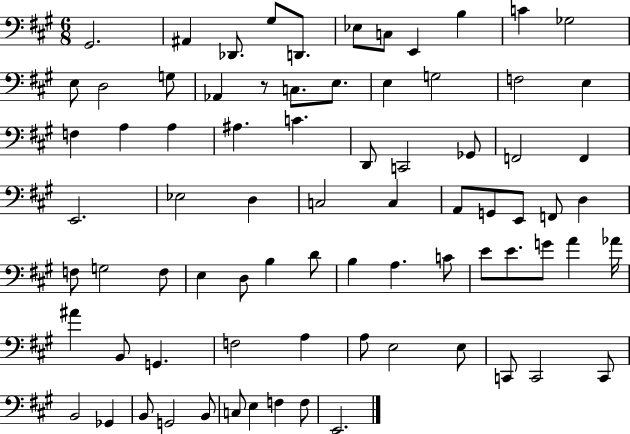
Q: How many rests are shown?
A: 1